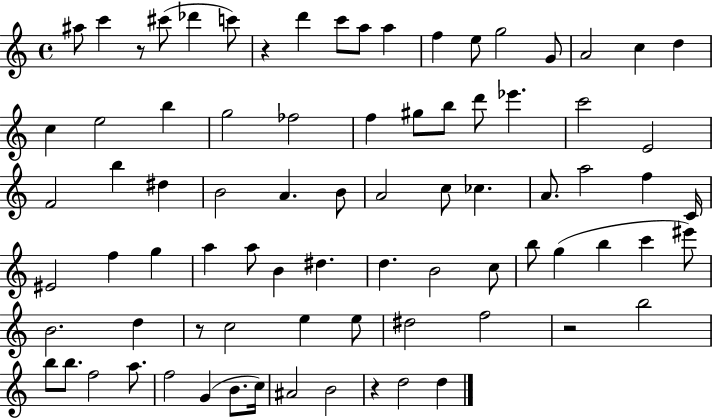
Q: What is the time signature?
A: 4/4